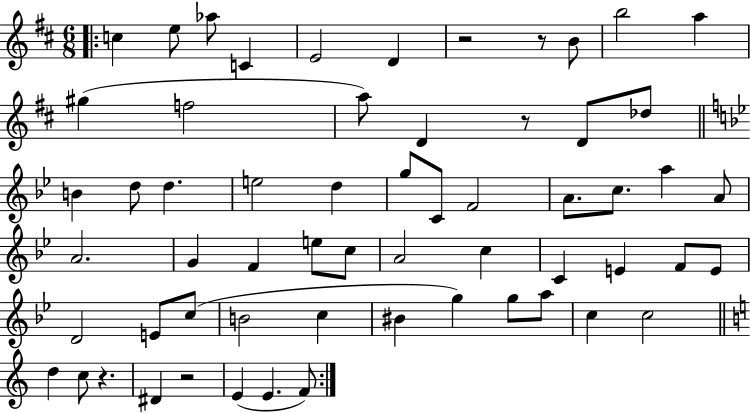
{
  \clef treble
  \numericTimeSignature
  \time 6/8
  \key d \major
  \repeat volta 2 { \bar ".|:" c''4 e''8 aes''8 c'4 | e'2 d'4 | r2 r8 b'8 | b''2 a''4 | \break gis''4( f''2 | a''8) d'4 r8 d'8 des''8 | \bar "||" \break \key g \minor b'4 d''8 d''4. | e''2 d''4 | g''8 c'8 f'2 | a'8. c''8. a''4 a'8 | \break a'2. | g'4 f'4 e''8 c''8 | a'2 c''4 | c'4 e'4 f'8 e'8 | \break d'2 e'8 c''8( | b'2 c''4 | bis'4 g''4) g''8 a''8 | c''4 c''2 | \break \bar "||" \break \key c \major d''4 c''8 r4. | dis'4 r2 | e'4( e'4. f'8) | }
}